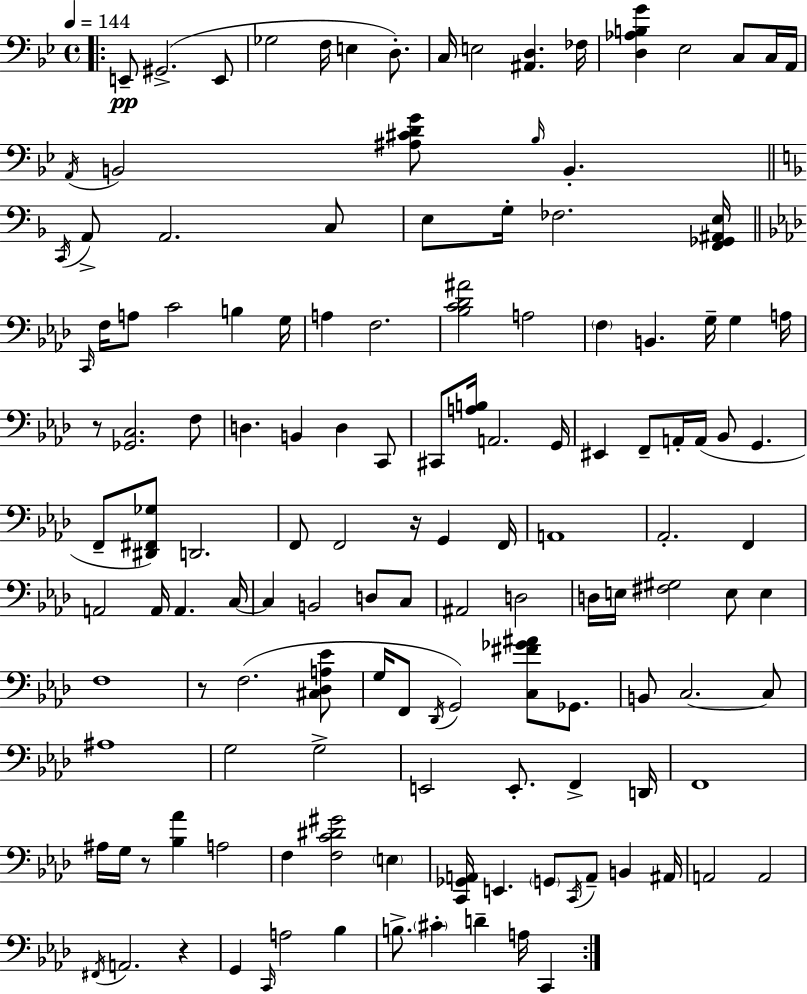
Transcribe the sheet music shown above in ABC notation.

X:1
T:
M:C
L:1/8
Q:1/4=144
K:Bb clef=bass
|: !pp!!tenuto!=E,, (!accent!^G,,6 =E,, | _G,4 F,/2 =E,2 .D,3/2) | C,/2 =E,4 [^A,,D,]3 _F,/2 | [D,_A,=B,G]2 E,4 C, C,/2 =A,,/2 |
{/A,,/2} =B,,4 [^A,^CDG] {_B,/2} .=B,,3 ||
K:F clef=bass
{/C,,/2} !accent!A,, A,,6 C, | E, .G,/2 _F,6 [=F,,_G,,^A,,E,]/2 ||
K:Fm clef=bass
{C,,/2} F,/2 =A, C4 =B,2 G,/2 | =A,2 F,6 | [B,CD^A]4 =A,4 | F,2 =B,,3 !tenuto!G,/2 G,2 =A,/2 |
z [_G,,C,]6 F, | =D,3 =B,,2 =D,2 C,, | ^C,, [=A,=B,]/2 =A,,6 G,,/2 | ^E,,2 !tenuto!F,, .=A,,/2 (=A,,/2 B,, G,,3 |
!tenuto!F,, [^D,,^F,,_G,]) =D,,6 | F,, F,,4 z/2 G,,2 F,,/2 | =A,,8 | .A,,6 F,,2 |
=A,,4 =A,,/2 =A,,3 C,/2- | C,2 =B,,4 =D, C, | ^A,,4 =D,4 | =D,/2 =E,/2 [^F,^G,]4 =E, =E,2 |
F,8 | z (F,6 [^C,D,=A,E] | G,/2 F,, {/D,,/2} G,,4) [C,^F_G^A] _G,,3/2 | =B,, C,6- C, |
^A,8 | G,4 !accent!G,4 | =E,,4 .=E,,3/2 !accent!F,,2 =D,,/2 | F,,8 |
^A,/2 G,/2 z [B,_A]2 =A,4 | F,2 [F,C^D^G]4 =E,2 | [C,,_G,,=A,,]/2 =E,,3 =G,, {/C,,/2} !tenuto!=A,, =B,,2 ^A,,/2 | =A,,4 =A,,4 |
{/^F,,/2} =A,,6 z2 | G,,2 {C,,/2} =A,4 B,2 | !accent!=B,3/2 .^C2 !tenuto!=D2 =A,/2 =C,,2 :|